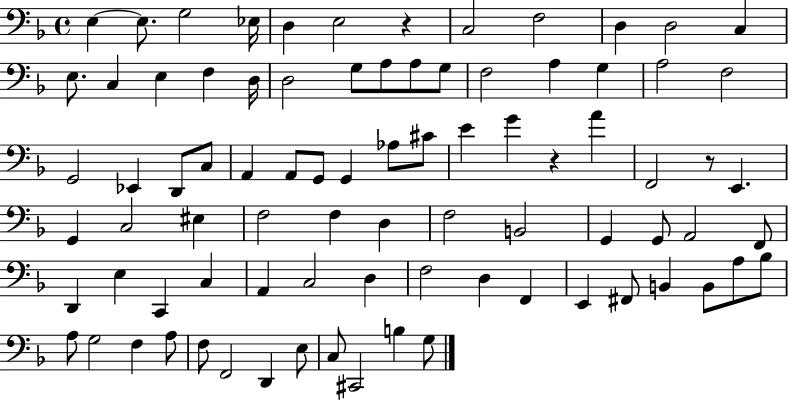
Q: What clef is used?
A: bass